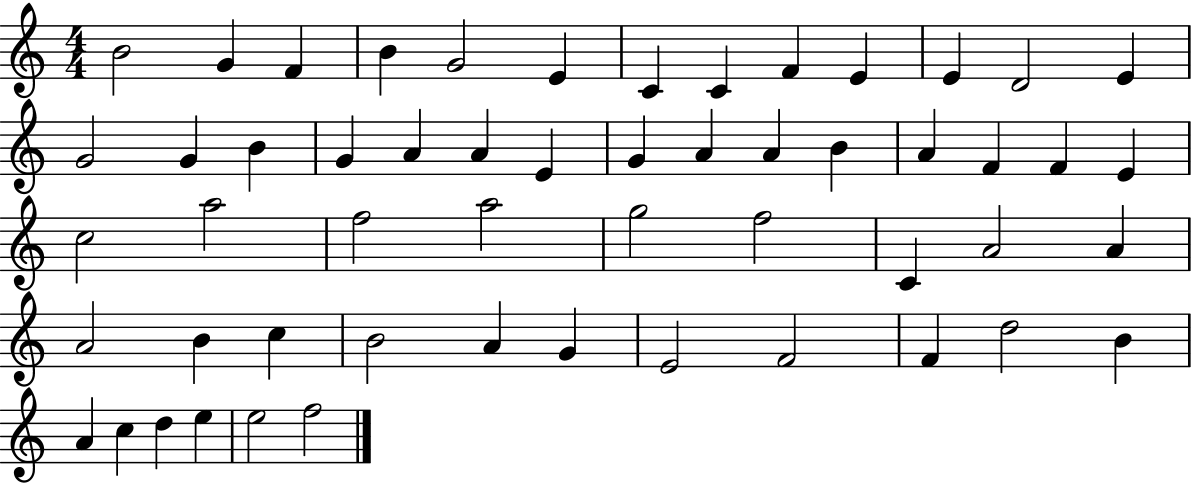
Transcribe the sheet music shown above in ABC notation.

X:1
T:
M:4/4
L:1/8
K:C
B4 G2 F2 | B2 G4 E2 | C2 C2 F2 E2 | E2 D4 E2 |
G4 G2 B2 | G2 A2 A2 E2 | G2 A2 A2 B2 | A2 F2 F2 E2 |
c4 a4 | f4 a4 | g4 f4 | C2 A4 A2 |
A4 B2 c2 | B4 A2 G2 | E4 F4 | F2 d4 B2 |
A2 c2 d2 e2 | e4 f4 |]